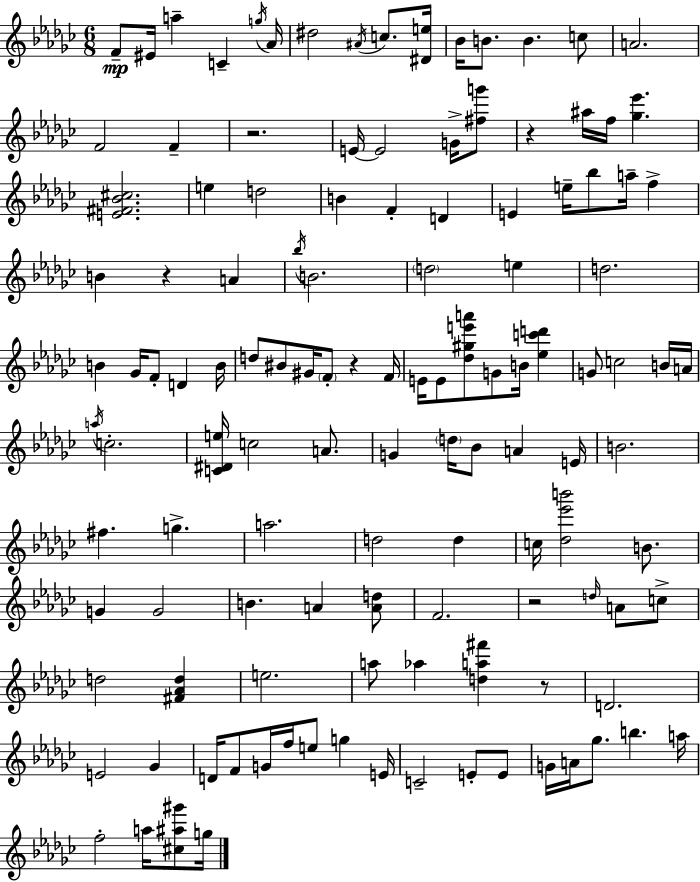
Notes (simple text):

F4/e E#4/s A5/q C4/q {G5/s} Ab4/s D#5/h {A#4/s} C5/e. [D#4,E5]/s Bb4/s B4/e. B4/q. C5/e A4/h. F4/h F4/q R/h. E4/s E4/h G4/s [F#5,G6]/e R/q A#5/s F5/s [Gb5,Eb6]/q. [E4,F#4,Bb4,C#5]/h. E5/q D5/h B4/q F4/q D4/q E4/q E5/s Bb5/e A5/s F5/q B4/q R/q A4/q {Bb5/s} B4/h. D5/h E5/q D5/h. B4/q Gb4/s F4/e D4/q B4/s D5/e B#4/e G#4/s F4/e R/q F4/s E4/s E4/e [Db5,G#5,E6,A6]/e G4/e B4/s [Eb5,C6,D6]/q G4/e C5/h B4/s A4/s {A5/s} C5/h. [C4,D#4,E5]/s C5/h A4/e. G4/q D5/s Bb4/e A4/q E4/s B4/h. F#5/q. G5/q. A5/h. D5/h D5/q C5/s [Db5,Eb6,B6]/h B4/e. G4/q G4/h B4/q. A4/q [A4,D5]/e F4/h. R/h {D5/s} A4/e C5/e D5/h [F#4,Ab4,D5]/q E5/h. A5/e Ab5/q [D5,A5,F#6]/q R/e D4/h. E4/h Gb4/q D4/s F4/e G4/s F5/s E5/e G5/q E4/s C4/h E4/e E4/e G4/s A4/s Gb5/e. B5/q. A5/s F5/h A5/s [C#5,A#5,G#6]/e G5/s